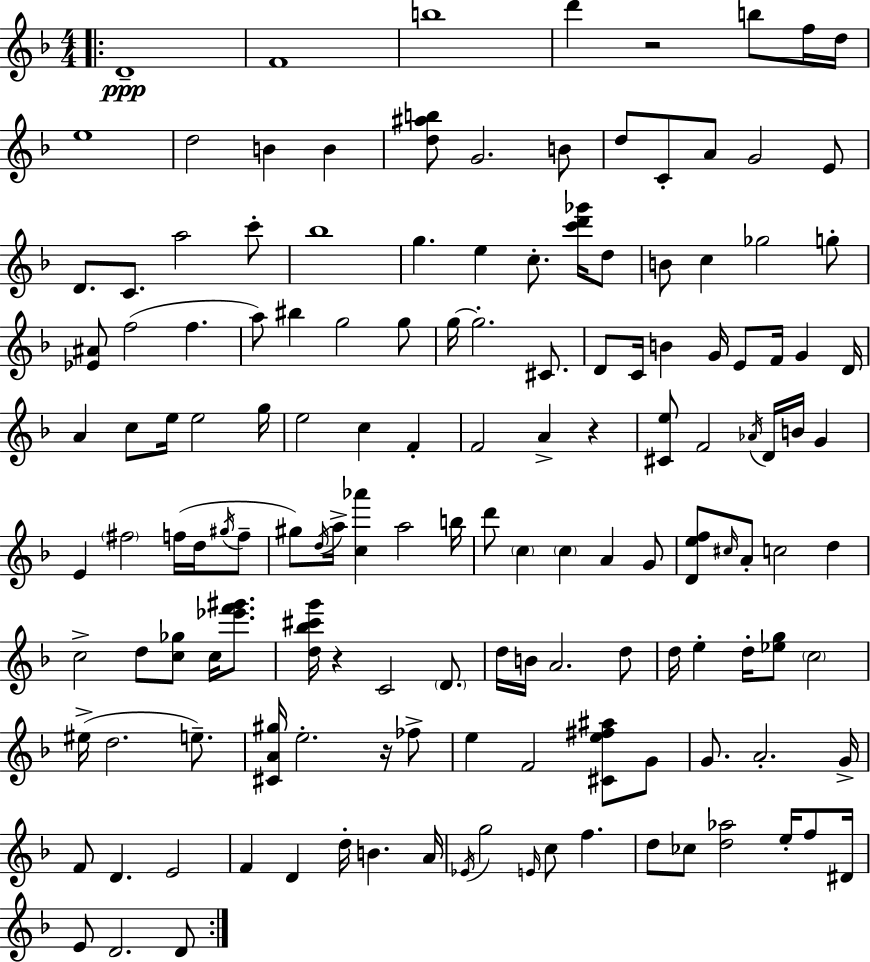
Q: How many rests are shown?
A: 4